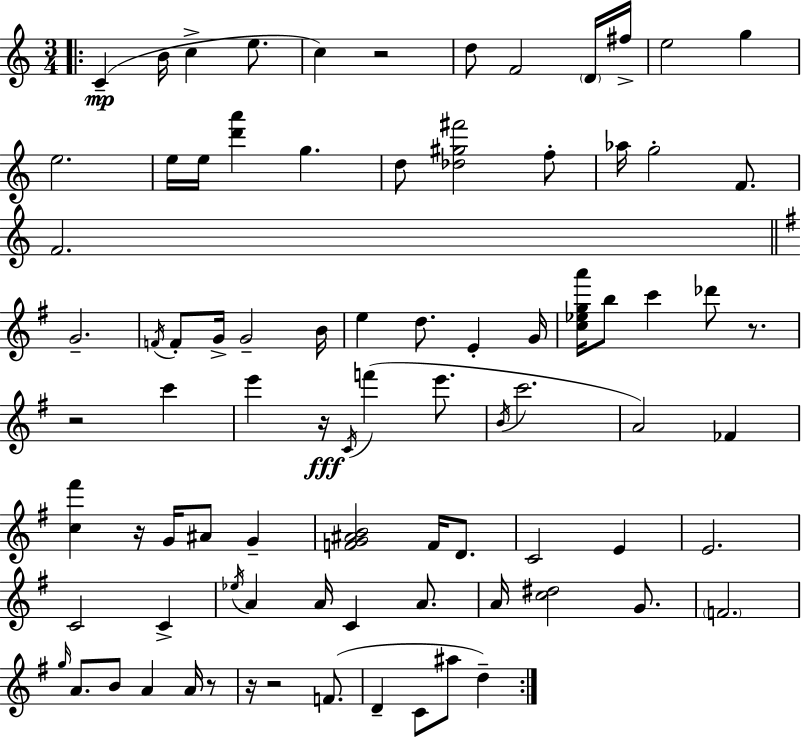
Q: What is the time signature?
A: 3/4